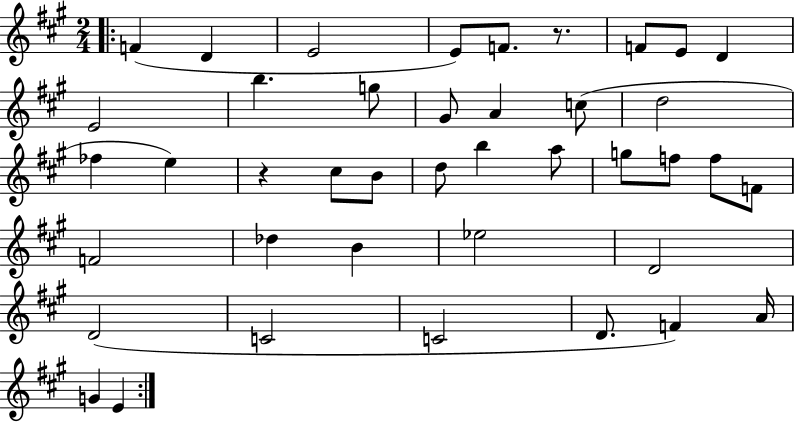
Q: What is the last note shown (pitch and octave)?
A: E4